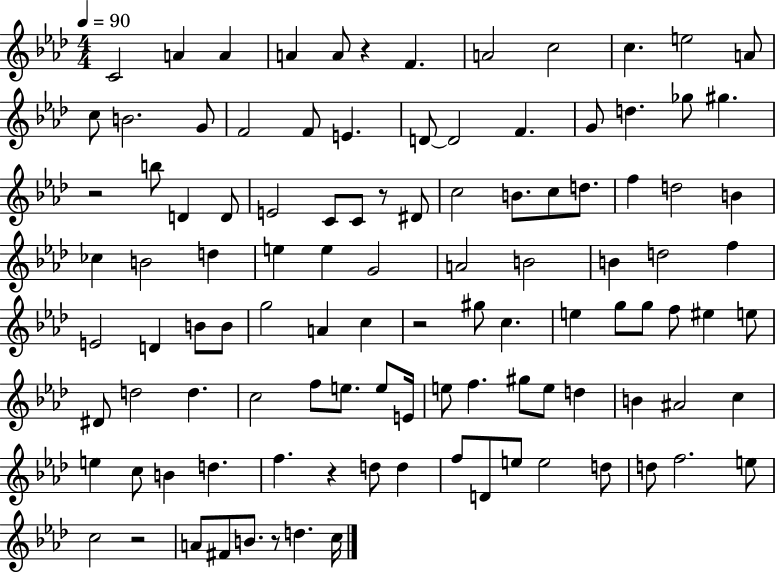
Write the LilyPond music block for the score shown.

{
  \clef treble
  \numericTimeSignature
  \time 4/4
  \key aes \major
  \tempo 4 = 90
  c'2 a'4 a'4 | a'4 a'8 r4 f'4. | a'2 c''2 | c''4. e''2 a'8 | \break c''8 b'2. g'8 | f'2 f'8 e'4. | d'8~ d'2 f'4. | g'8 d''4. ges''8 gis''4. | \break r2 b''8 d'4 d'8 | e'2 c'8 c'8 r8 dis'8 | c''2 b'8. c''8 d''8. | f''4 d''2 b'4 | \break ces''4 b'2 d''4 | e''4 e''4 g'2 | a'2 b'2 | b'4 d''2 f''4 | \break e'2 d'4 b'8 b'8 | g''2 a'4 c''4 | r2 gis''8 c''4. | e''4 g''8 g''8 f''8 eis''4 e''8 | \break dis'8 d''2 d''4. | c''2 f''8 e''8. e''8 e'16 | e''8 f''4. gis''8 e''8 d''4 | b'4 ais'2 c''4 | \break e''4 c''8 b'4 d''4. | f''4. r4 d''8 d''4 | f''8 d'8 e''8 e''2 d''8 | d''8 f''2. e''8 | \break c''2 r2 | a'8 fis'8 b'8. r8 d''4. c''16 | \bar "|."
}